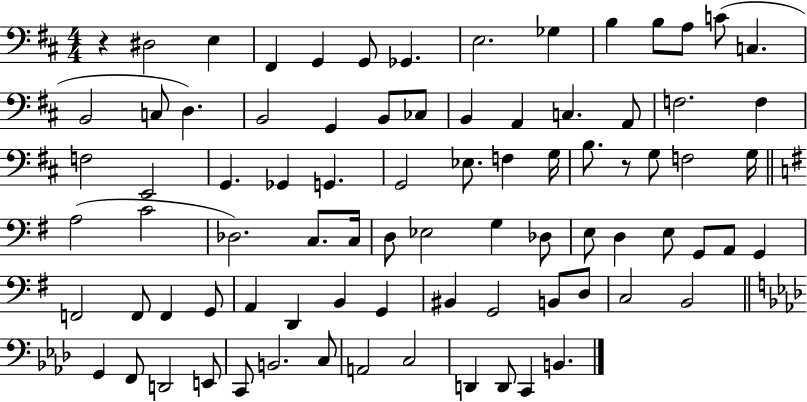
R/q D#3/h E3/q F#2/q G2/q G2/e Gb2/q. E3/h. Gb3/q B3/q B3/e A3/e C4/e C3/q. B2/h C3/e D3/q. B2/h G2/q B2/e Cb3/e B2/q A2/q C3/q. A2/e F3/h. F3/q F3/h E2/h G2/q. Gb2/q G2/q. G2/h Eb3/e. F3/q G3/s B3/e. R/e G3/e F3/h G3/s A3/h C4/h Db3/h. C3/e. C3/s D3/e Eb3/h G3/q Db3/e E3/e D3/q E3/e G2/e A2/e G2/q F2/h F2/e F2/q G2/e A2/q D2/q B2/q G2/q B#2/q G2/h B2/e D3/e C3/h B2/h G2/q F2/e D2/h E2/e C2/e B2/h. C3/e A2/h C3/h D2/q D2/e C2/q B2/q.